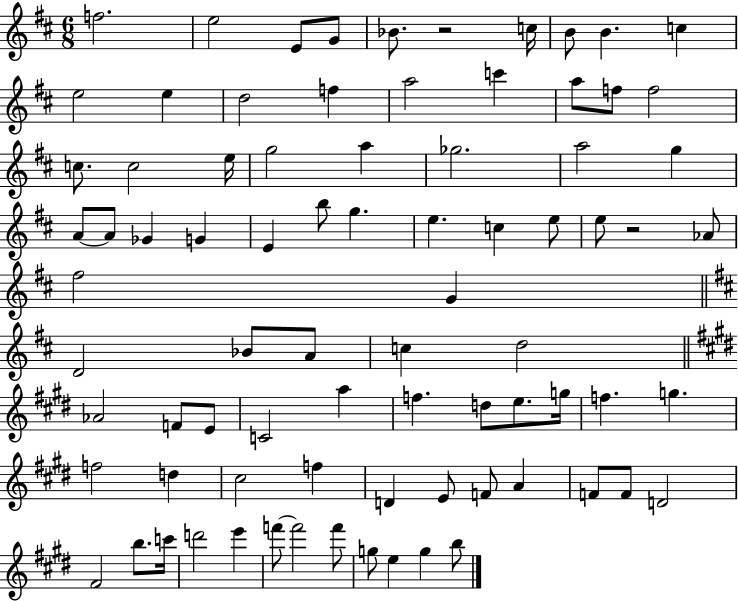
X:1
T:
M:6/8
L:1/8
K:D
=f6 | e4 E G | _B3/2 z4 =c/2 | B B3 =c2 |
e4 e2 | d4 =f2 | a4 =c'2 | a =f =f4 |
=c3/2 =c4 e/2 | g4 a2 | _g6 | a4 g2 |
A- A _G2 =G2 | E2 b g3 | e3 =c2 e | e z4 _A |
f4 G2 ||
K:D
D4 _B A | =c2 d4 ||
K:E
_A4 =F E | =C4 a2 | =f3 =d e3/2 =g/2 | =f3 =g3 |
=f4 =d2 | c4 =f2 | =D2 E =F A2 | =F =F =D4 |
F4 b3/2 =c'/2 | =d'4 e'2 | =f'- =f'4 =f' | =g e2 =g2 b |]